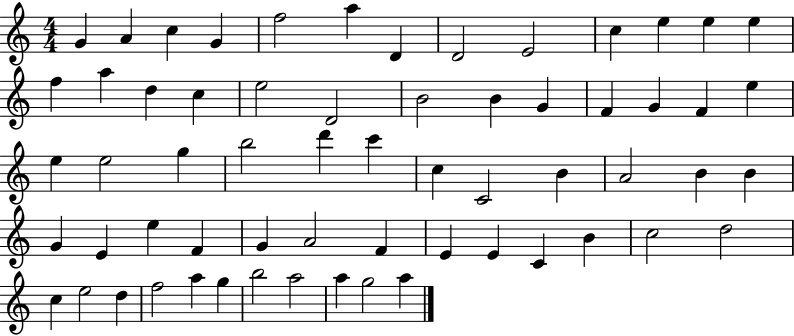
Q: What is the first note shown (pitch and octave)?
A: G4